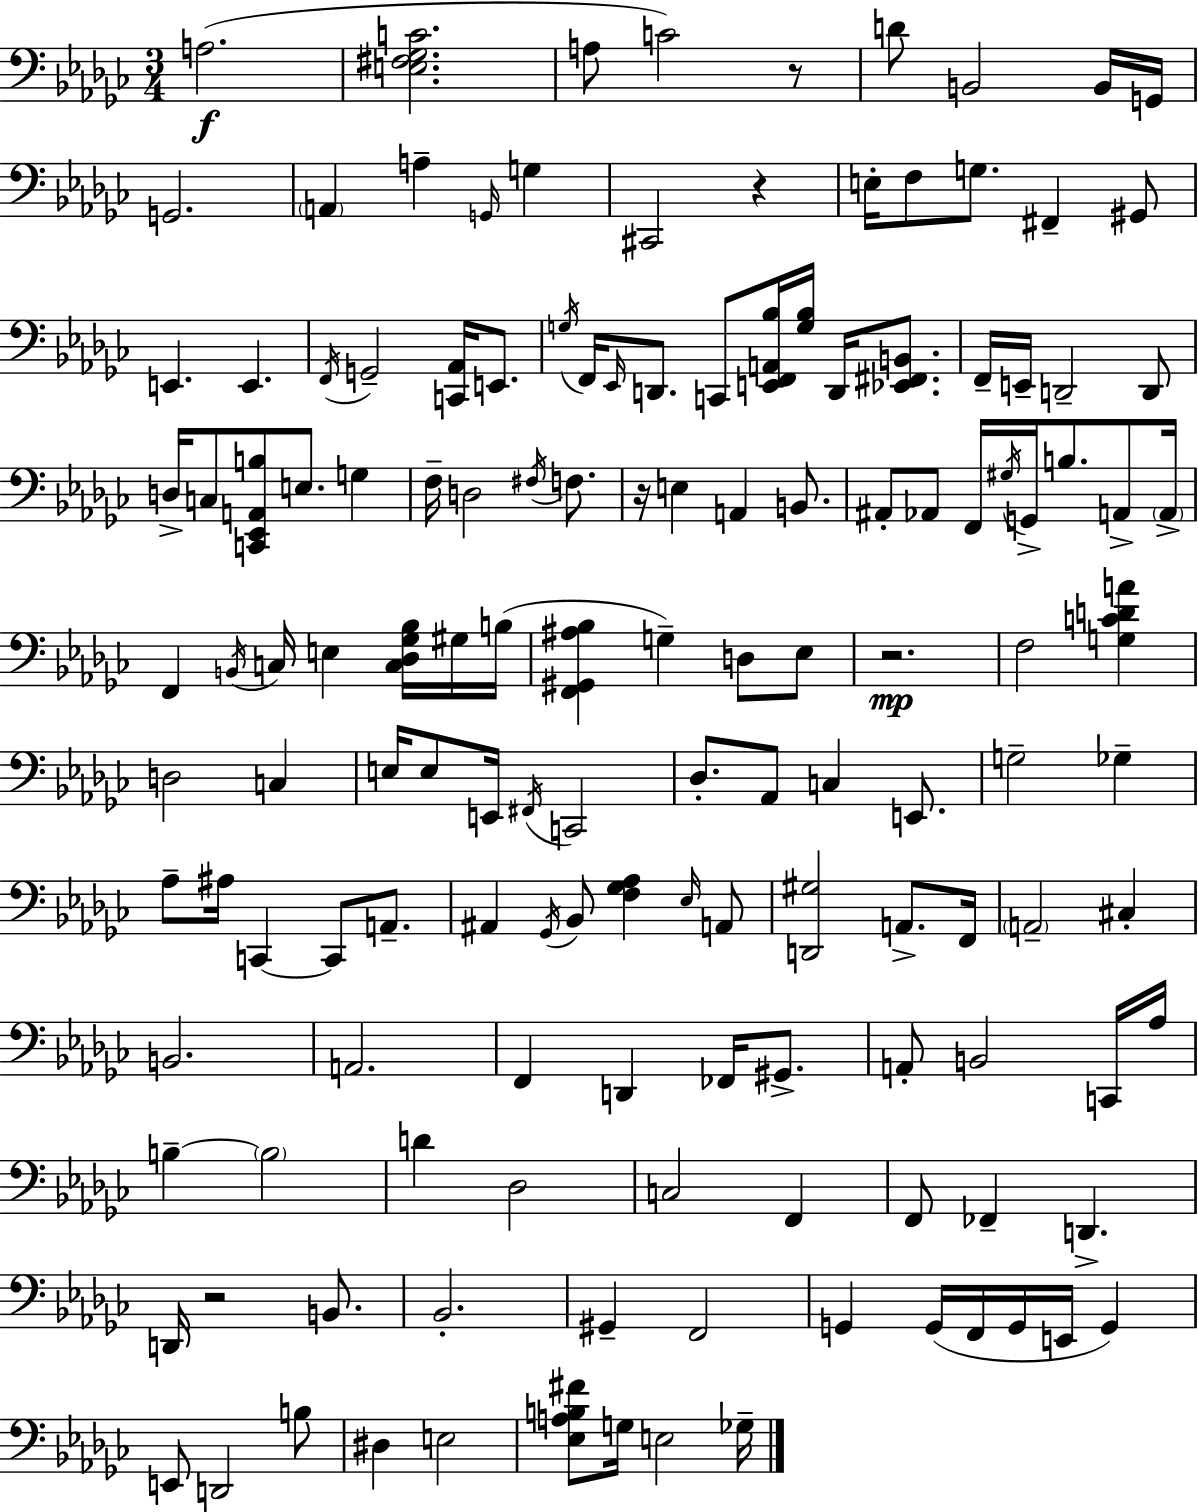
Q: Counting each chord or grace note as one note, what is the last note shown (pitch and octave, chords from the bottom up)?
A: Gb3